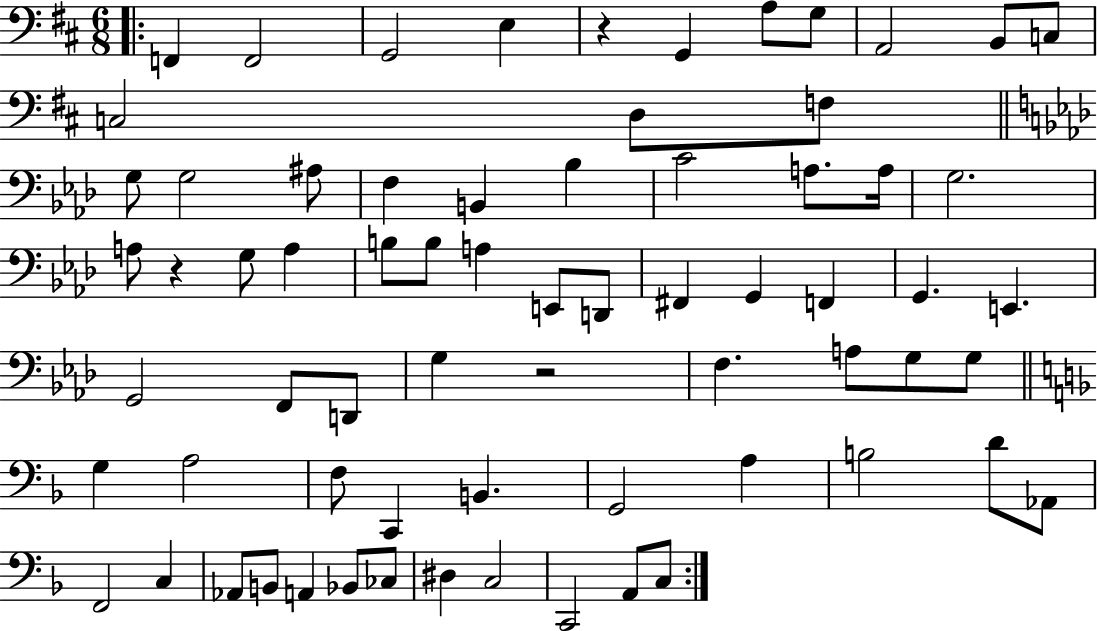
F2/q F2/h G2/h E3/q R/q G2/q A3/e G3/e A2/h B2/e C3/e C3/h D3/e F3/e G3/e G3/h A#3/e F3/q B2/q Bb3/q C4/h A3/e. A3/s G3/h. A3/e R/q G3/e A3/q B3/e B3/e A3/q E2/e D2/e F#2/q G2/q F2/q G2/q. E2/q. G2/h F2/e D2/e G3/q R/h F3/q. A3/e G3/e G3/e G3/q A3/h F3/e C2/q B2/q. G2/h A3/q B3/h D4/e Ab2/e F2/h C3/q Ab2/e B2/e A2/q Bb2/e Cb3/e D#3/q C3/h C2/h A2/e C3/e